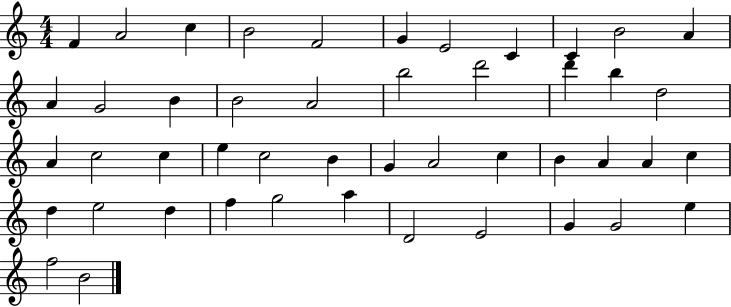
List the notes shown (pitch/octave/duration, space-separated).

F4/q A4/h C5/q B4/h F4/h G4/q E4/h C4/q C4/q B4/h A4/q A4/q G4/h B4/q B4/h A4/h B5/h D6/h D6/q B5/q D5/h A4/q C5/h C5/q E5/q C5/h B4/q G4/q A4/h C5/q B4/q A4/q A4/q C5/q D5/q E5/h D5/q F5/q G5/h A5/q D4/h E4/h G4/q G4/h E5/q F5/h B4/h